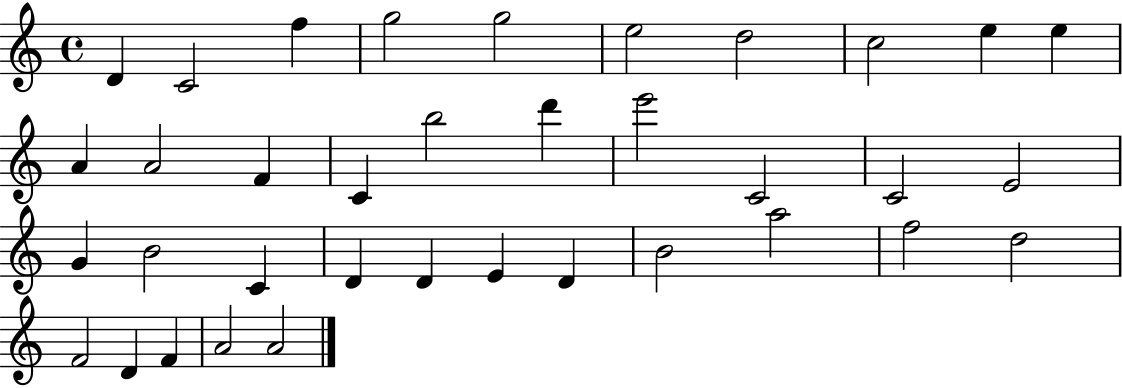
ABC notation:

X:1
T:
M:C
L:1/8
K:C
D2 C4 f2 | g4 g4 | e4 d4 | c4 e2 e2 |
A2 A4 F2 | C2 b4 d'2 | e'4 C4 | C4 E4 |
G2 B4 C2 | D2 D2 E2 D2 | B4 a4 | f4 d4 |
F4 D2 F2 | A4 A4 |]